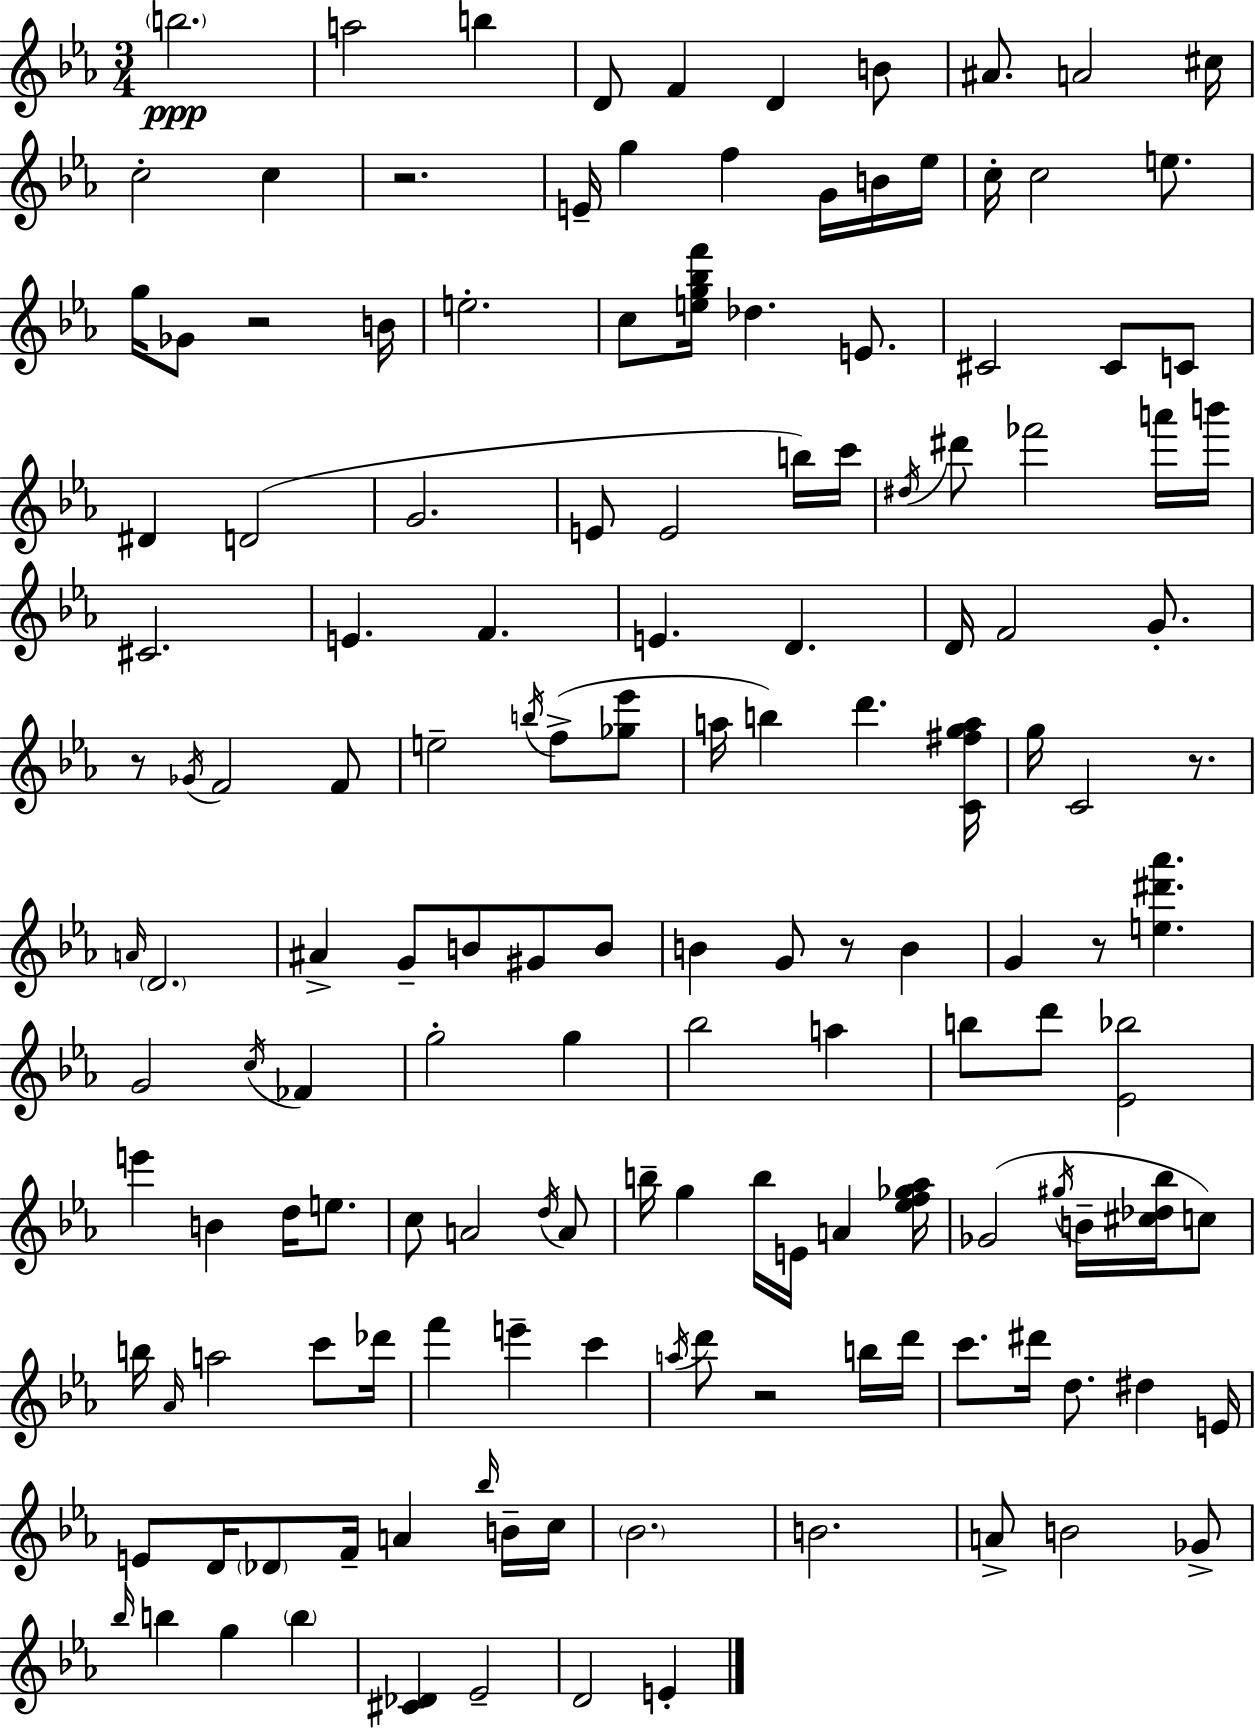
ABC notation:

X:1
T:
M:3/4
L:1/8
K:Cm
!ppp!=b6 | =a4 =b2 | D F2 D2 =B | ^A3/2 =A4 ^c/2 |
.c4 c2 | z6 | !tenuto!=E/2 g2 f2 G/2 =B/2 _e/2 | .c/2 c4 =e3/2 |
g/2 _G z4 =B/2 | .=e6 | c [=egbf']/2 _d3 =E3/2 | ^C4 ^C =C |
^D2 (=D4 | G6 | =E =E4 =b/2) c'/2 | {/^d/2} ^d' _f'4 =a'/2 =b'/2 |
^C6 | =E3 F3 | =E3 D3 | D/2 F4 .G3/2 |
z {/_G/2} F4 F | !tenuto!=e4 {/=b/2} (!accent!f [_g_e'] | =a/2 =b2) d'3 [C^fg=a]/2 | g/2 C4 z3/2 |
{=A/2} D6 | !accent!^A2 !tenuto!G =B ^G =B | =B2 G z =B2 | G2 z [=e^d'a']3 |
G4 {/c/2} _F2 | .g4 g2 | b4 =a2 | =b d' [E_b]4 |
=e'2 =B2 d/2 =e3/2 | c =A4 {/d/2} =A | !tenuto!=b/2 g2 =b/2 =E/2 =A2 [_ef_g_a]/2 | (_G4 {/^g/2} !tenuto!=B/2 [^c_d_b]/2 =c) |
=b/2 {A/2} =a4 c' _d'/2 | f'2 !tenuto!=e'2 c'2 | {/=a/2} d' z4 =b/2 d'/2 | c'3/2 ^d'/2 =d3/2 ^d2 =E/2 |
=E D/2 _D !tenuto!F/2 =A2 {b/2} !tenuto!=B/2 c/2 | B6 | =B6 | !accent!=A =B4 !accent!_G |
{b/2} =b2 g2 =b2 | [^C_D]2 !tenuto!E4 | D4 .=E2 |]